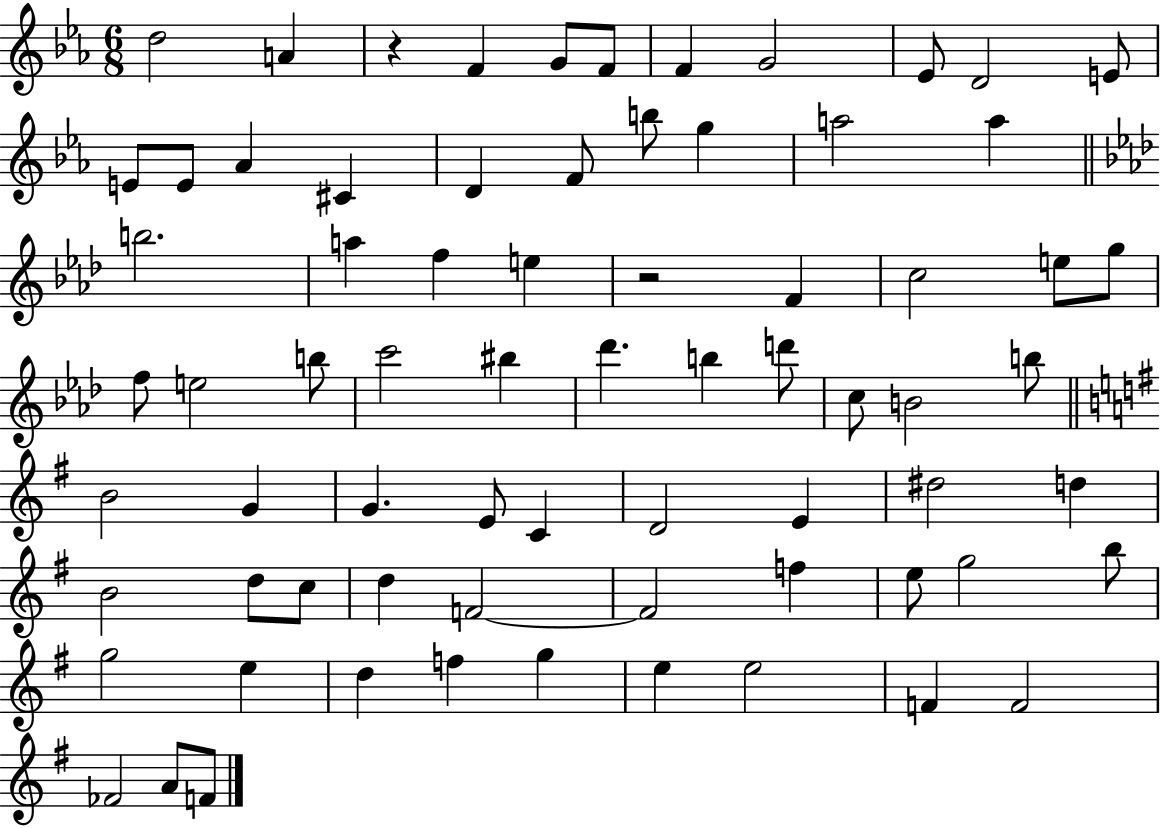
{
  \clef treble
  \numericTimeSignature
  \time 6/8
  \key ees \major
  d''2 a'4 | r4 f'4 g'8 f'8 | f'4 g'2 | ees'8 d'2 e'8 | \break e'8 e'8 aes'4 cis'4 | d'4 f'8 b''8 g''4 | a''2 a''4 | \bar "||" \break \key aes \major b''2. | a''4 f''4 e''4 | r2 f'4 | c''2 e''8 g''8 | \break f''8 e''2 b''8 | c'''2 bis''4 | des'''4. b''4 d'''8 | c''8 b'2 b''8 | \break \bar "||" \break \key g \major b'2 g'4 | g'4. e'8 c'4 | d'2 e'4 | dis''2 d''4 | \break b'2 d''8 c''8 | d''4 f'2~ | f'2 f''4 | e''8 g''2 b''8 | \break g''2 e''4 | d''4 f''4 g''4 | e''4 e''2 | f'4 f'2 | \break fes'2 a'8 f'8 | \bar "|."
}